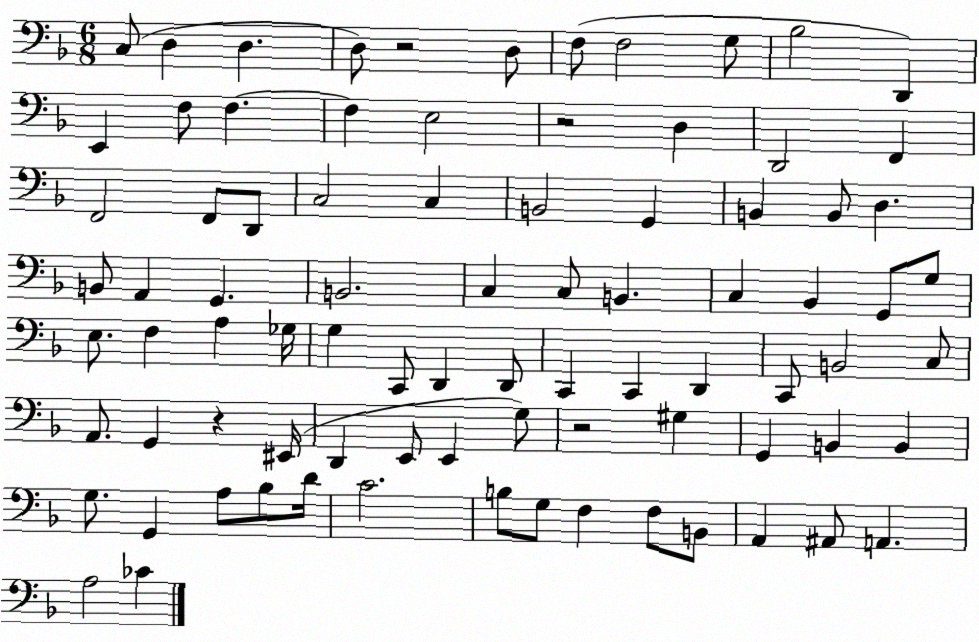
X:1
T:
M:6/8
L:1/8
K:F clef=bass
(C, D,2 D,3 | D,) z4 D, | (F, F,4 G, | B,4 D,,2) |
E,,2 F, F,3- | F,2 E,4 | z4 D,2 | D,,4 F,,2 |
F,,4 F,, D,, | C,4 C,2 | =B,,4 G,,2 | =B,,2 =B,, D,3 |
=B,, A,,2 G,,3 | =B,,6 | C,2 C, =B,,3 | C,2 B,,2 G,, G, |
E,3/2 F,2 A,2 _G,/2 | G,2 C,, D,,2 D,, | C,,2 C,,2 D,,2 | C,, =B,,4 C, |
A,,3/2 G,,2 z2 (^E,,/2 | D,,2 E,, E,,2 G,) | z4 ^G,2 | G,,2 =B,,2 =B,,2 |
G,3/2 G,,2 A, B, D/2 | C6 | =B, G, F,2 F, =B,, | A,,2 ^A,, =A,,3 |
A,4 _C2 |]